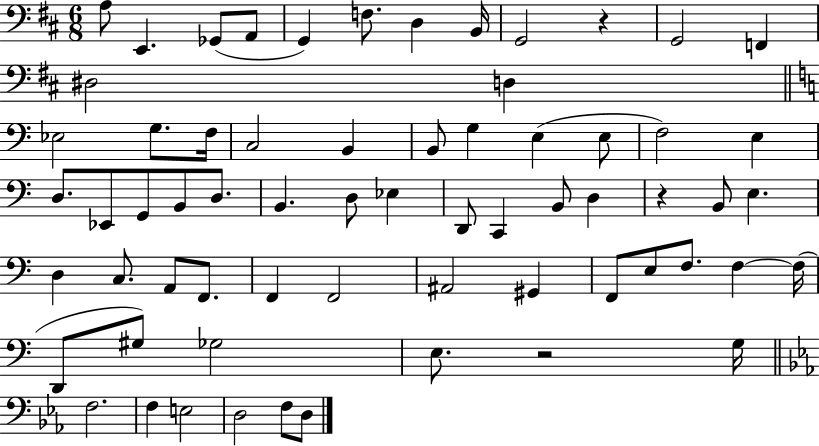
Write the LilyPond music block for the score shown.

{
  \clef bass
  \numericTimeSignature
  \time 6/8
  \key d \major
  a8 e,4. ges,8( a,8 | g,4) f8. d4 b,16 | g,2 r4 | g,2 f,4 | \break dis2 d4 | \bar "||" \break \key c \major ees2 g8. f16 | c2 b,4 | b,8 g4 e4( e8 | f2) e4 | \break d8. ees,8 g,8 b,8 d8. | b,4. d8 ees4 | d,8 c,4 b,8 d4 | r4 b,8 e4. | \break d4 c8. a,8 f,8. | f,4 f,2 | ais,2 gis,4 | f,8 e8 f8. f4~ f16( | \break d,8 gis8) ges2 | e8. r2 g16 | \bar "||" \break \key ees \major f2. | f4 e2 | d2 f8 d8 | \bar "|."
}